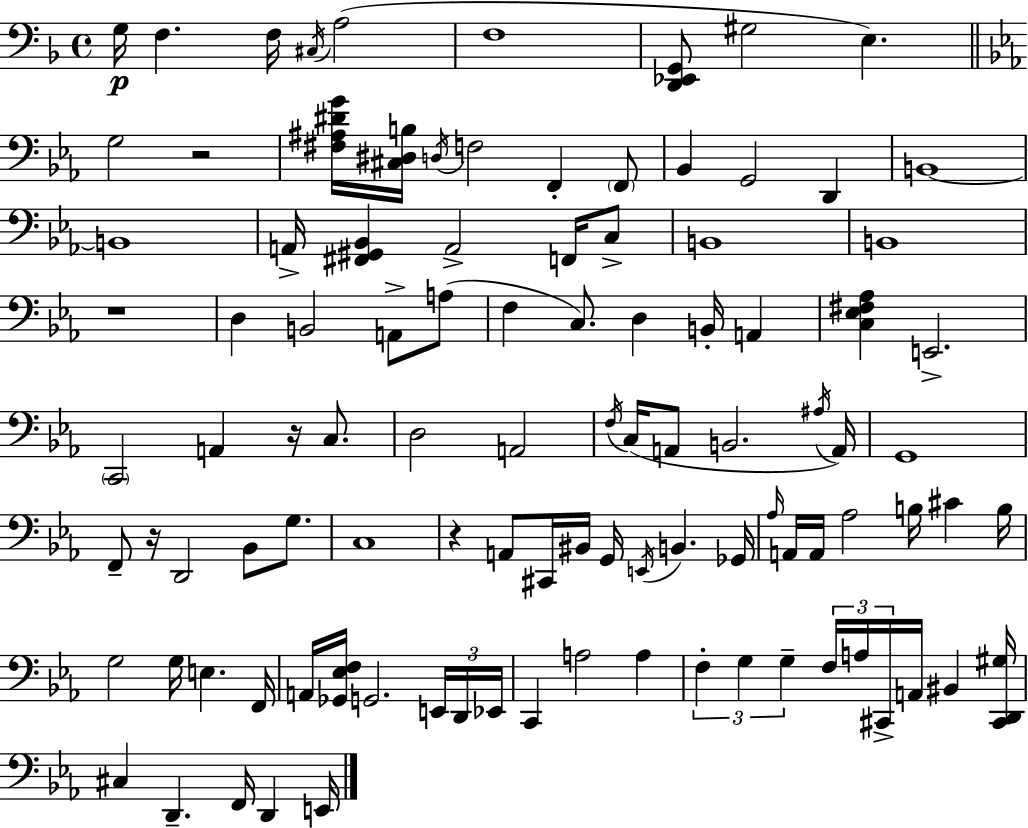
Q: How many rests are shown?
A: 5